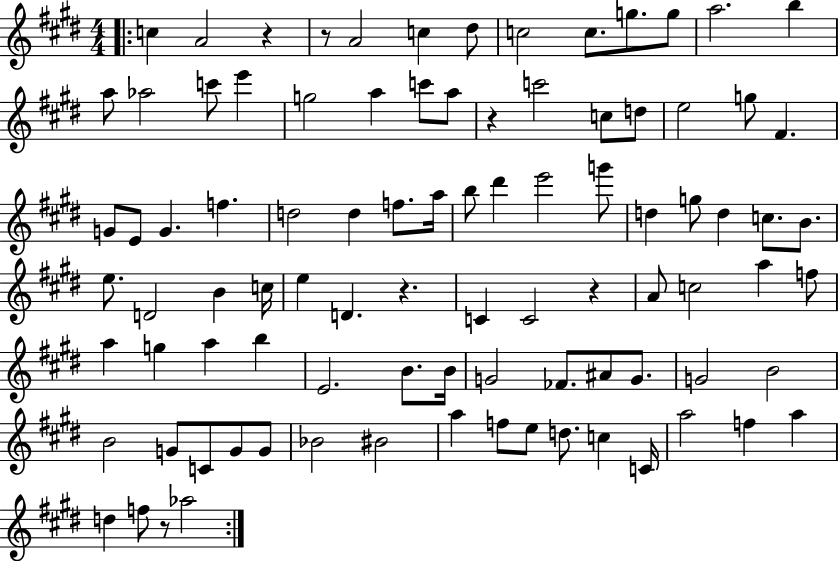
C5/q A4/h R/q R/e A4/h C5/q D#5/e C5/h C5/e. G5/e. G5/e A5/h. B5/q A5/e Ab5/h C6/e E6/q G5/h A5/q C6/e A5/e R/q C6/h C5/e D5/e E5/h G5/e F#4/q. G4/e E4/e G4/q. F5/q. D5/h D5/q F5/e. A5/s B5/e D#6/q E6/h G6/e D5/q G5/e D5/q C5/e. B4/e. E5/e. D4/h B4/q C5/s E5/q D4/q. R/q. C4/q C4/h R/q A4/e C5/h A5/q F5/e A5/q G5/q A5/q B5/q E4/h. B4/e. B4/s G4/h Fb4/e. A#4/e G4/e. G4/h B4/h B4/h G4/e C4/e G4/e G4/e Bb4/h B#4/h A5/q F5/e E5/e D5/e. C5/q C4/s A5/h F5/q A5/q D5/q F5/e R/e Ab5/h